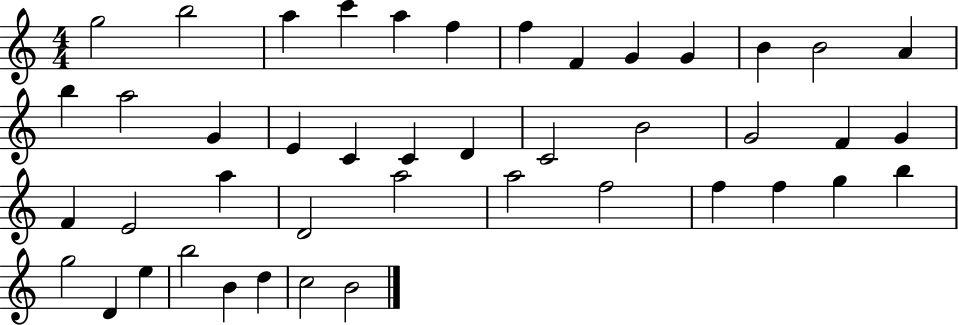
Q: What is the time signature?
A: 4/4